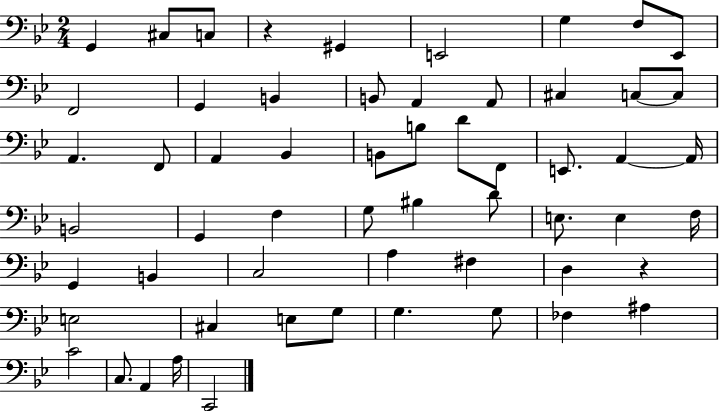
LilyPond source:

{
  \clef bass
  \numericTimeSignature
  \time 2/4
  \key bes \major
  g,4 cis8 c8 | r4 gis,4 | e,2 | g4 f8 ees,8 | \break f,2 | g,4 b,4 | b,8 a,4 a,8 | cis4 c8~ c8 | \break a,4. f,8 | a,4 bes,4 | b,8 b8 d'8 f,8 | e,8. a,4~ a,16 | \break b,2 | g,4 f4 | g8 bis4 d'8 | e8. e4 f16 | \break g,4 b,4 | c2 | a4 fis4 | d4 r4 | \break e2 | cis4 e8 g8 | g4. g8 | fes4 ais4 | \break c'2 | c8. a,4 a16 | c,2 | \bar "|."
}